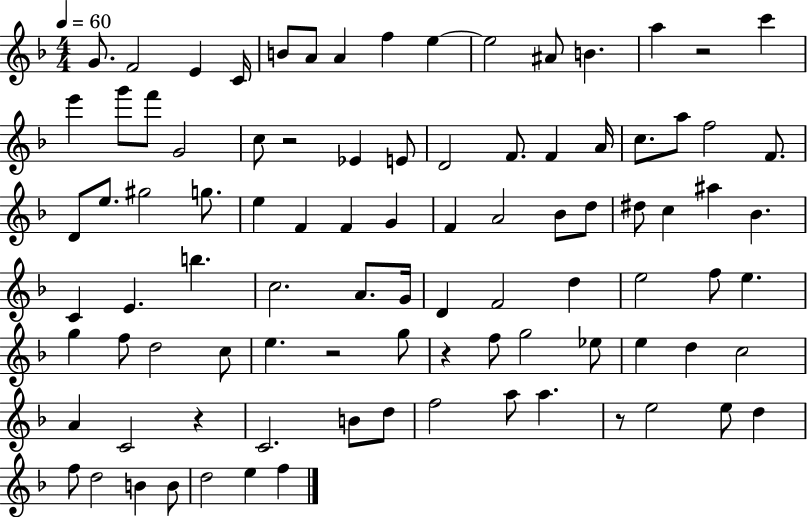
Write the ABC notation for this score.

X:1
T:
M:4/4
L:1/8
Q:1/4=60
K:F
G3/2 F4 E2 C/2 | =B A A2 f2 e2- | e4 ^A =B3 | a2 z4 c'2 |
e'2 g' f' G4 | c z4 _E2 =E | D4 F3/2 F2 A/2 | c3/2 a f4 F3/2 |
D e3/2 ^g4 =g3/2 | e2 F2 F2 G2 | F2 A4 B d | ^d c2 ^a2 B3 |
C2 E3 =b3 | c6 A3/2 G/2 | D2 F4 d2 | e4 f e3 |
g2 f d4 c | e3 z4 g | z2 f g4 _e | e2 d2 c4 |
A2 C4 z2 | C6 =B d | f4 a a3 | z e4 e d2 |
f d4 =B2 =B | d4 e2 f2 |]